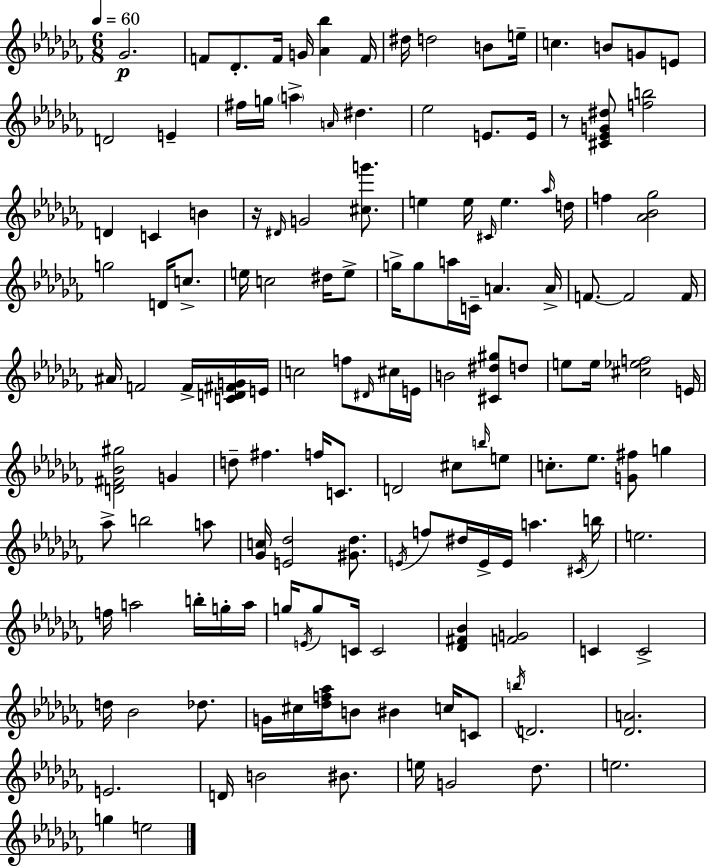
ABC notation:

X:1
T:
M:6/8
L:1/8
Q:1/4=60
K:Abm
!p!G6 | =F .D3/2 =F/2 =G/2 [Ab]2 =F/2 | ^d/2 =d4 =B !tenuto!=e/2 | =c3 =B =G =E |
=D4 !tenuto!=E2 | ^f/2 =g/2 !accent!=a2 {=A/2} ^d3 | e4 =E3/2 =E/2 | z [^CE=G^d] [=f=b]4 |
=D2 =C2 =B2 | z/2 {^D/2} =G4 [^c=g']3/2 | =e2 =e/2 {^C/2} =e3 {a/2} =d/2 | =f2 [ABg]4 |
=g4 =D/2 !accent!=c3/2 | =e/2 =c4 ^d/2 !accent!=e | !accent!=g/2 =g =a/2 !tenuto!=C/2 =A3 !accent!=A/2 | =F3/2- =F4 =F/2 |
^A/2 =F4 !accent!=F/2 [=C=D^F=G]/2 =E/2 | =c4 =f {^D/2} ^c/2 =E/2 | =B4 [^C^d^g] =d | =e =e/2 [^c_e=f]4 =E/2 |
[=D^FB^g]4 =G2 | !tenuto!=d ^f3 =f/2 =C3/2 | =D4 ^c {=b/2} =e | .=c3/2 e3/2 [=G^f] =g2 |
!accent!a =b4 =a | [G=c]/2 [=Ed]4 [^Gd]3/2 | {/=E/2} =f ^d/2 !accent!=E/2 =E/2 =a3 {/^C/2} =b/2 | =e6 |
=f/2 =a4 .=b/2 .=g/2 =a/2 | =g/2 {/=E/2} =g =C/2 =C4 | [D^FB]2 [=F=G]4 | =C2 !accent!=C4 |
=d/2 B4 _d3/2 | =G/2 ^c/2 [d=fa]/2 =B ^B2 =c/2 =C | {/=b/2} =D6 | [D=A]6 |
=E6 | =D/2 =B4 ^B3/2 | =e/2 =G4 d3/2 | =e6 |
=g2 =e4 |]